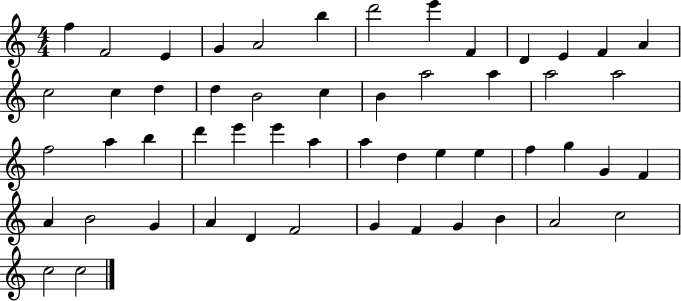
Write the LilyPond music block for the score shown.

{
  \clef treble
  \numericTimeSignature
  \time 4/4
  \key c \major
  f''4 f'2 e'4 | g'4 a'2 b''4 | d'''2 e'''4 f'4 | d'4 e'4 f'4 a'4 | \break c''2 c''4 d''4 | d''4 b'2 c''4 | b'4 a''2 a''4 | a''2 a''2 | \break f''2 a''4 b''4 | d'''4 e'''4 e'''4 a''4 | a''4 d''4 e''4 e''4 | f''4 g''4 g'4 f'4 | \break a'4 b'2 g'4 | a'4 d'4 f'2 | g'4 f'4 g'4 b'4 | a'2 c''2 | \break c''2 c''2 | \bar "|."
}